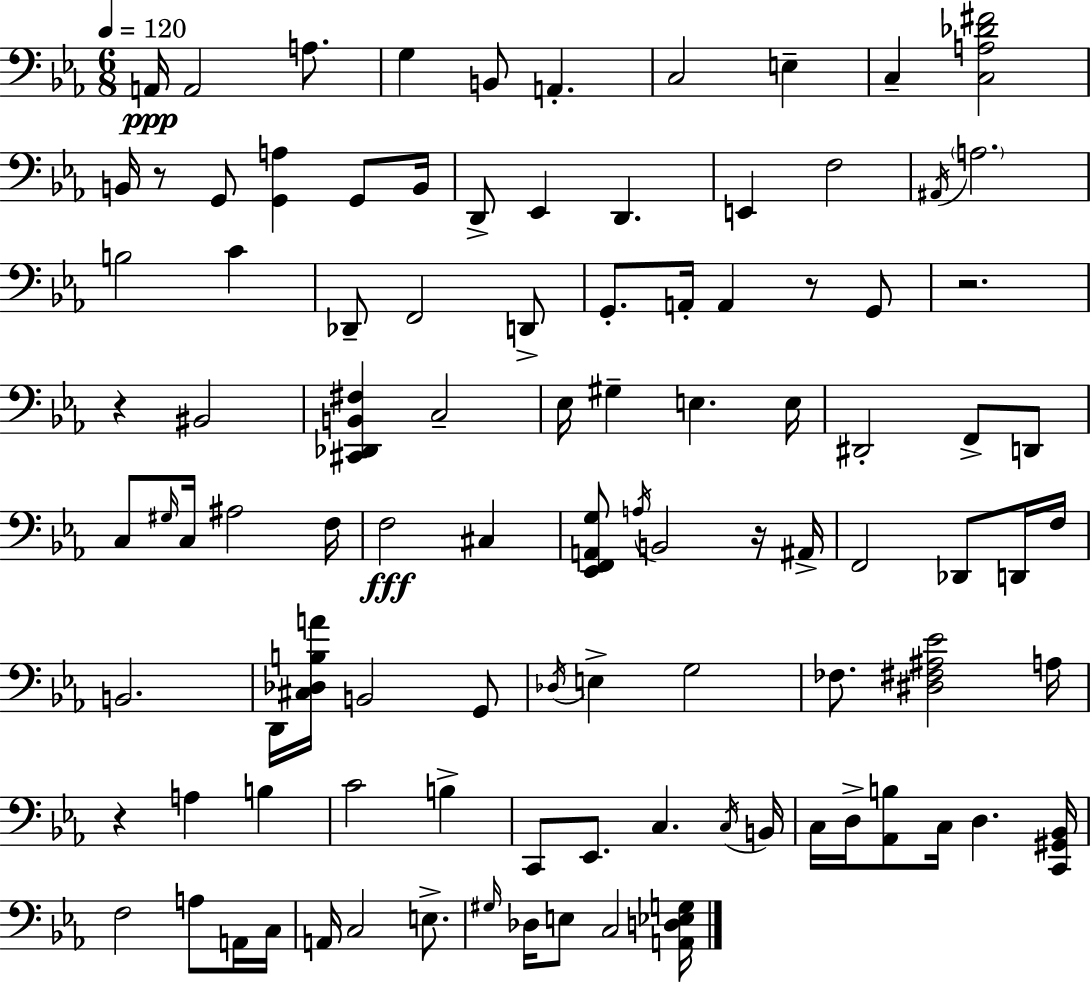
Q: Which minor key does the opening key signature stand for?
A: C minor